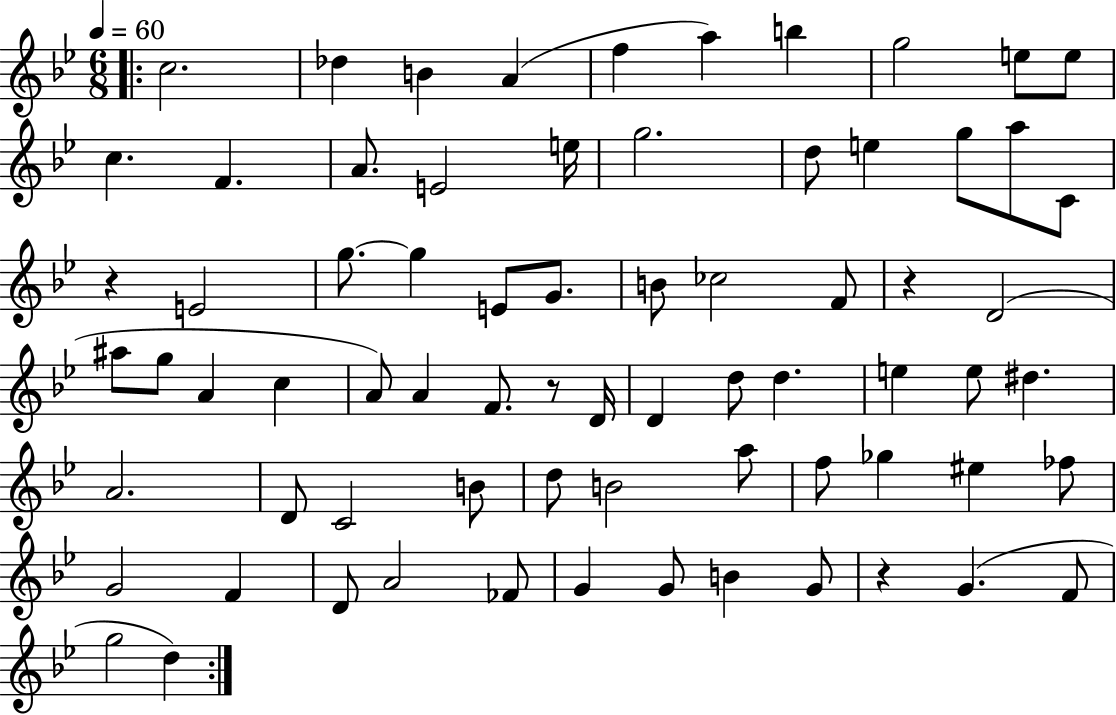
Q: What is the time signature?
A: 6/8